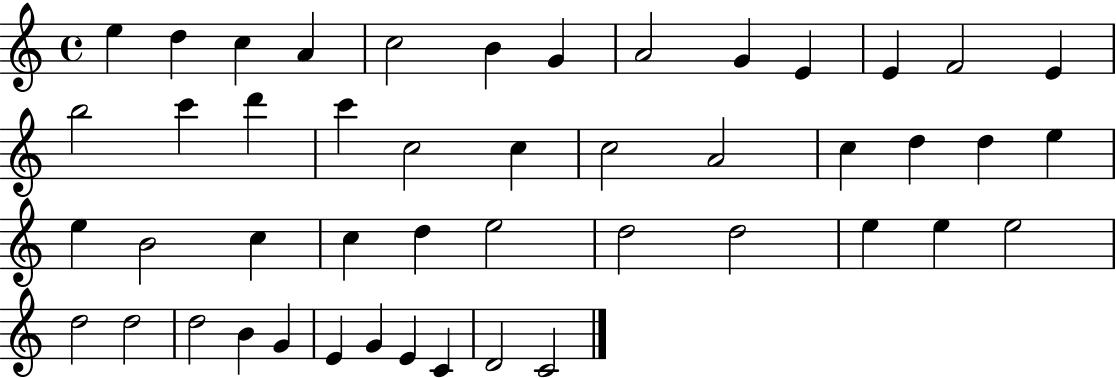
E5/q D5/q C5/q A4/q C5/h B4/q G4/q A4/h G4/q E4/q E4/q F4/h E4/q B5/h C6/q D6/q C6/q C5/h C5/q C5/h A4/h C5/q D5/q D5/q E5/q E5/q B4/h C5/q C5/q D5/q E5/h D5/h D5/h E5/q E5/q E5/h D5/h D5/h D5/h B4/q G4/q E4/q G4/q E4/q C4/q D4/h C4/h